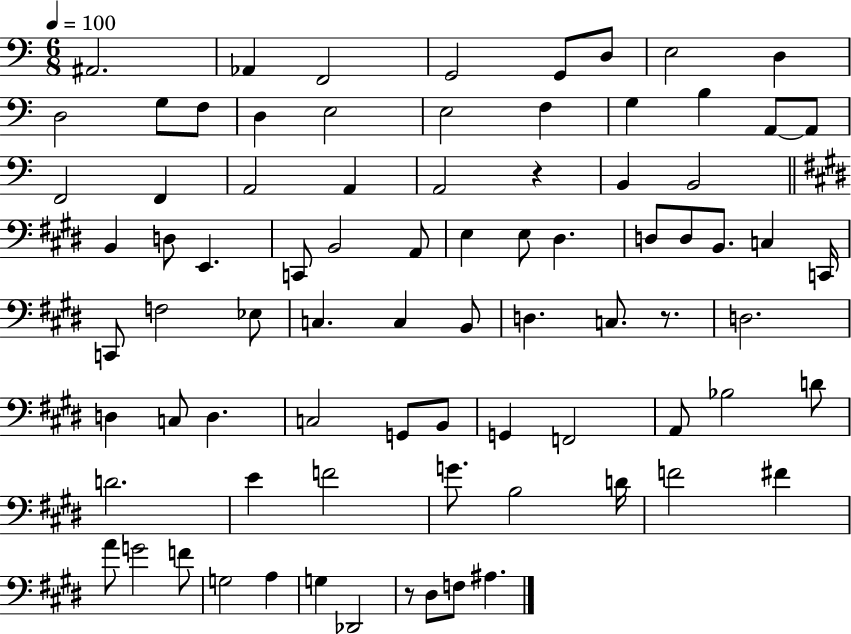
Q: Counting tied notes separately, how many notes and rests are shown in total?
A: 81